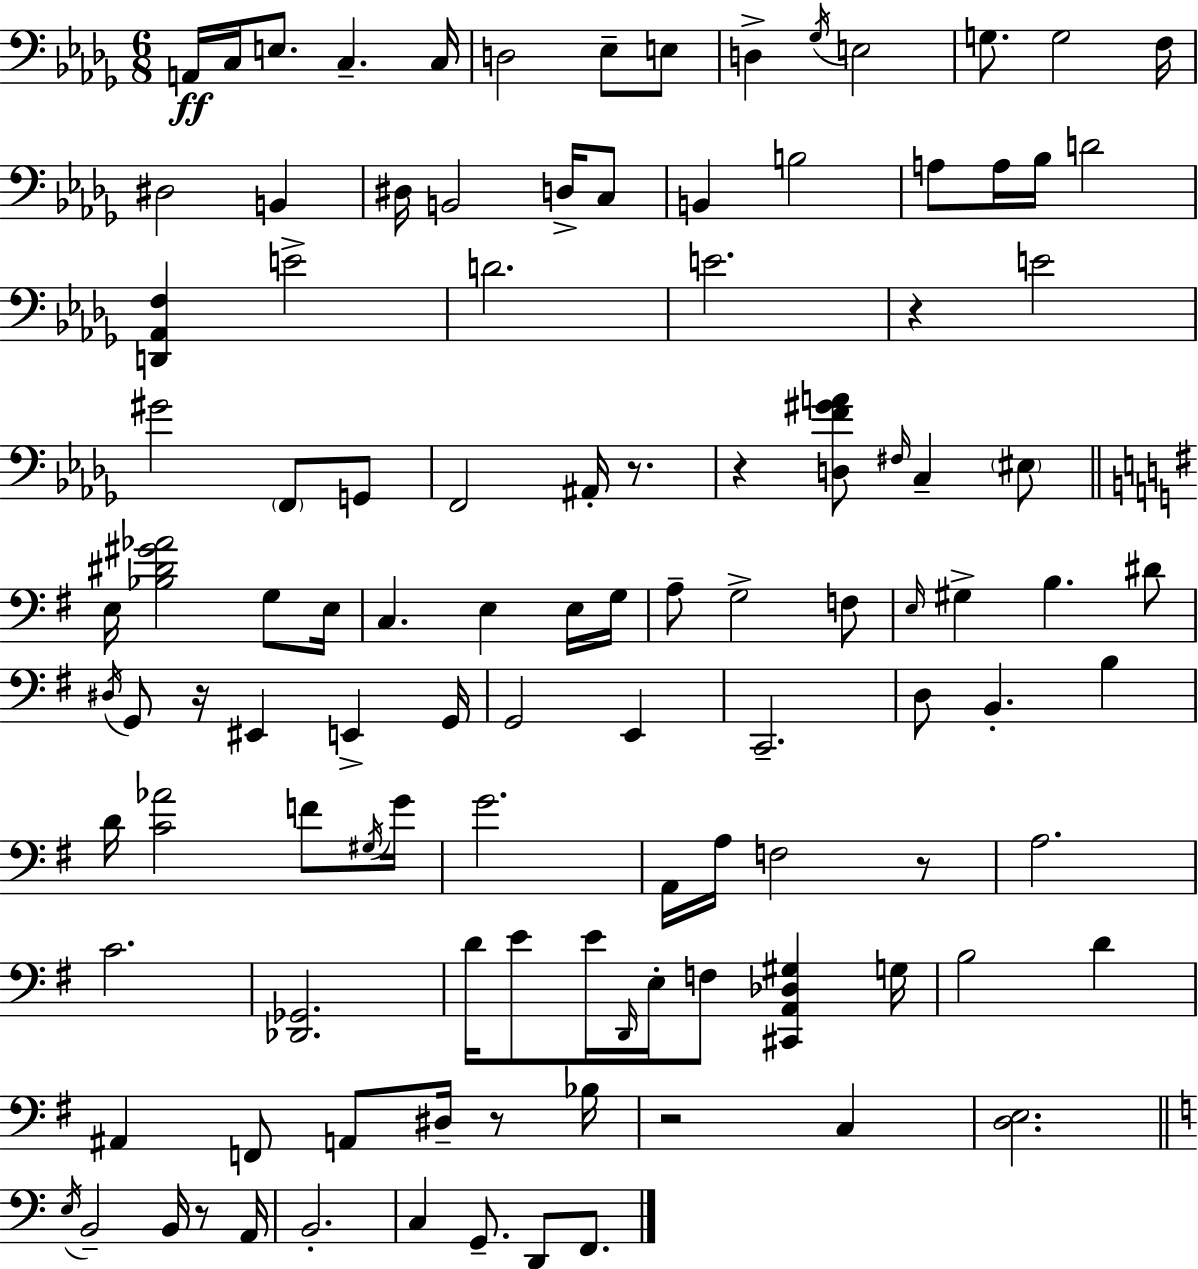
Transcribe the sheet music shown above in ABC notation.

X:1
T:
M:6/8
L:1/8
K:Bbm clef=bass
!ff!=A,,/2 C,/2 =E,3/2 !tenuto!C,3 C,/2 | =D,4 !tenuto!E, =E, | !accent!=D,2 {/G,/2} =E,4 | =G,3/2 =G,4 F,/2 |
^D,4 =B,,2 | ^D,/2 =B,,4 !accent!=D,/2 C, | =B,,2 =B,4 | =A, =A,/2 B,/2 =D4 |
[=D,,A,,F,]2 !accent!=E4 | =D6 | =E6 | z2 =E4 |
^G4 F,, =G,, | F,,4 .^A,,/2 z3/2 | z2 [=D,F^G=A] {^F,/2} !tenuto!C,2 ^E, ||
K:G clef=bass
E,/2 [_B,^D^G_A]4 =G, E,/2 | C,3 E,2 E,/2 G,/2 | !tenuto!A, !accent!G,4 =F, | {E,/2} !accent!^G,2 B,3 ^D |
{/^D,/2} G,, z/2 ^E,,2 !accent!=E,,2 G,,/2 | G,,4 E,,2 | !tenuto!C,,6 | D, .B,,3 B,2 |
D/2 [C_A]4 =F {/^G,/2} =G/2 | G6 | A,,/2 A,/2 =F,4 z | A,6 |
C6 | [_D,,_G,,]6 | D/2 E E/2 {D,,/2} .E,/2 =F, [^C,,A,,_D,^G,]2 =G,/2 | B,4 D2 |
^A,,2 =F,, =A,, !tenuto!^D,/2 z _B,/2 | z4 C,2 | [D,E,]6 ||
K:C clef=bass
{/E,/2} !tenuto!B,,4 B,,/2 z A,,/2 | .B,,6 | C,2 !tenuto!G,,3/2 D,, F,,3/2 |]